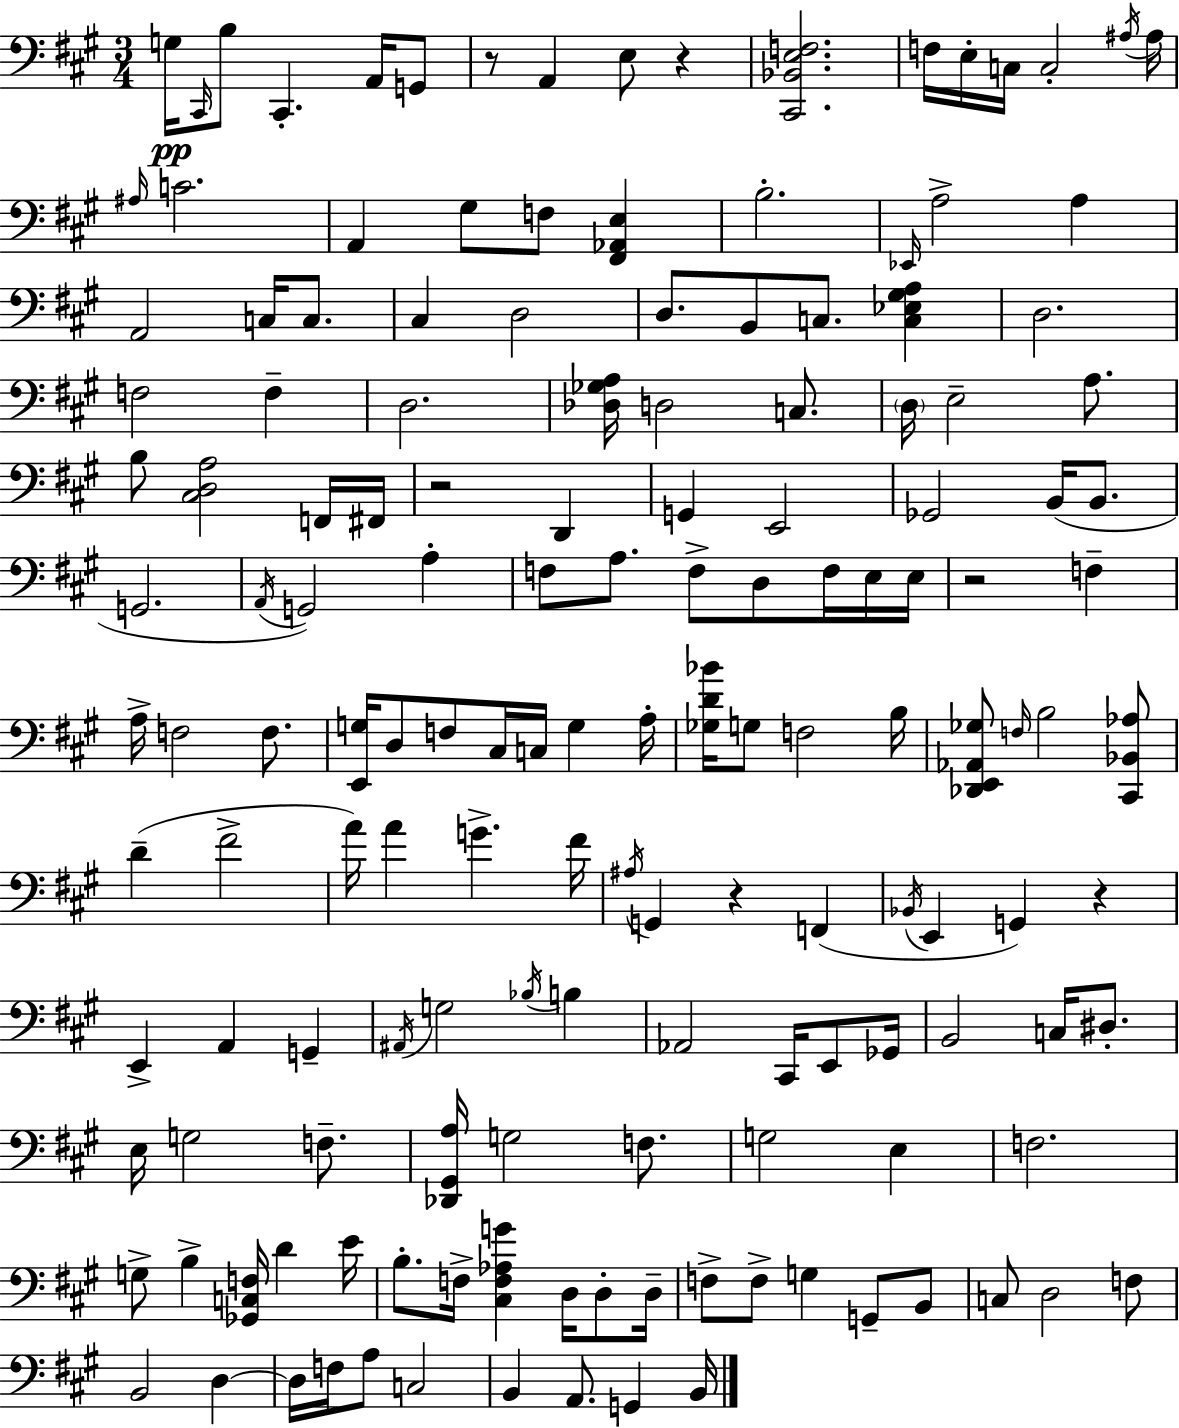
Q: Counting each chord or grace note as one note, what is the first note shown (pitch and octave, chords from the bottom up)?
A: G3